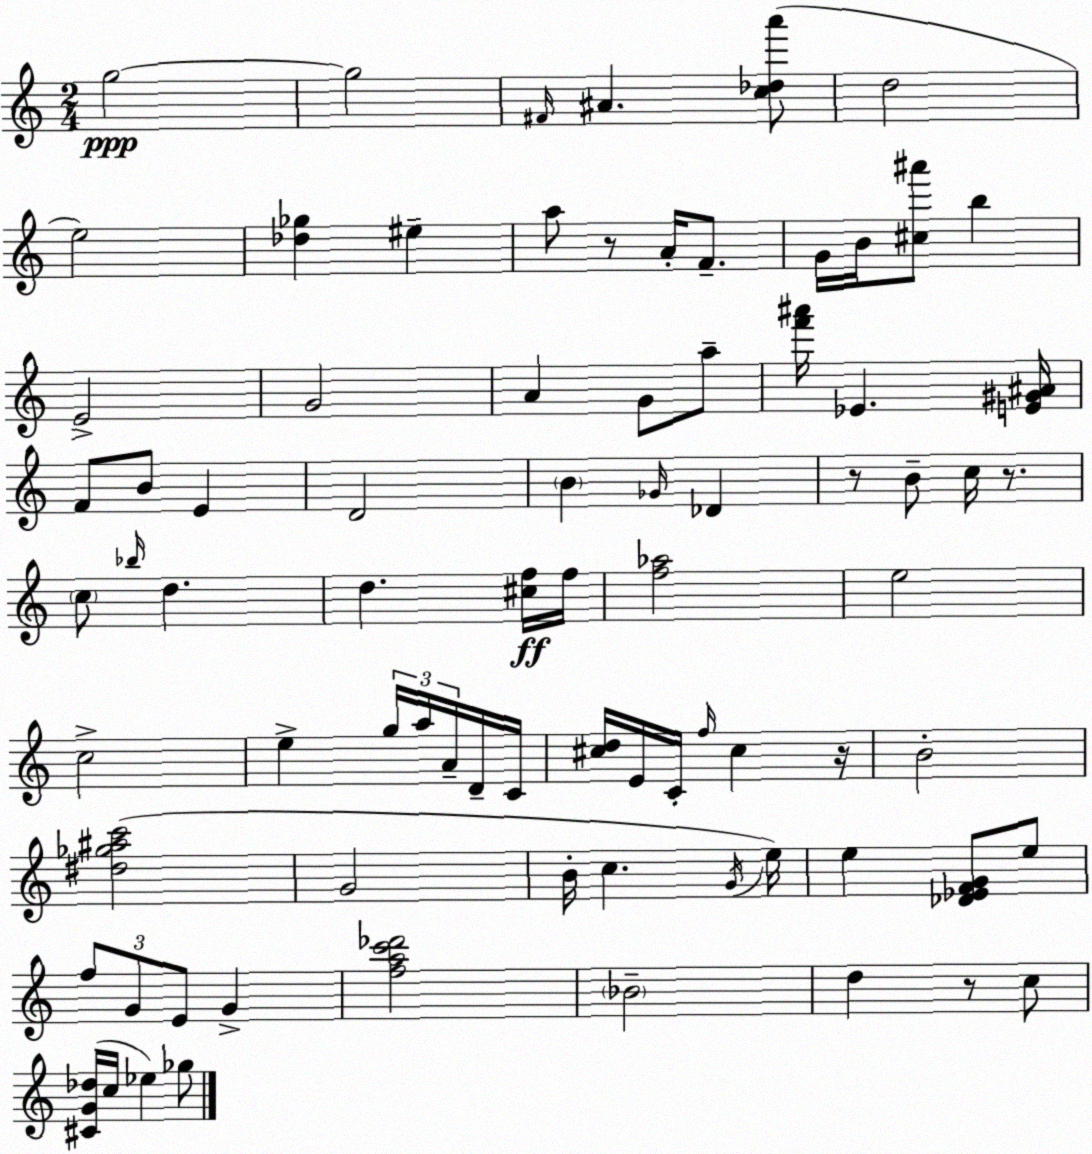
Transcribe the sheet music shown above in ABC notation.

X:1
T:
M:2/4
L:1/8
K:Am
!ppp!g4- | g4 | {^F/2} ^A3 ([c_d=a'] | d4 |
e4) | [_d_g]2 !tenuto!^e2 | a z .A/2 !tenuto!F3/2 | G/2 B/2 [^c^a'] b2 |
!accent!E4 | G4 | A2 G !tenuto!a | [f'^a']/2 _E3 [=E^G^A]/2 |
F B E2 | D4 | B2 {_G/2} _D2 | z !tenuto!B c/2 z3/2 |
c {_b/2} d3 | d3 !ff![^cf]/2 f/2 | [f_a]4 | e4 |
!accent!c4 | !accent!e2 (3g/2 a/2 !tenuto!A/2 !tenuto!D/2 C/2 | [^cd]/2 E/2 .=C/2 {f/2} ^c2 z/2 | .B4 |
([^d_g^ac']4 | G4 | .B/2 c3 {/G/2} e/2) | e2 [_D_EFG] =e |
(3f G E !accent!G2 | [fac'_d']4 | !tenuto!_B4 | d2 z c |
([^CG_d]/2 =c/2 _e2) _g |]